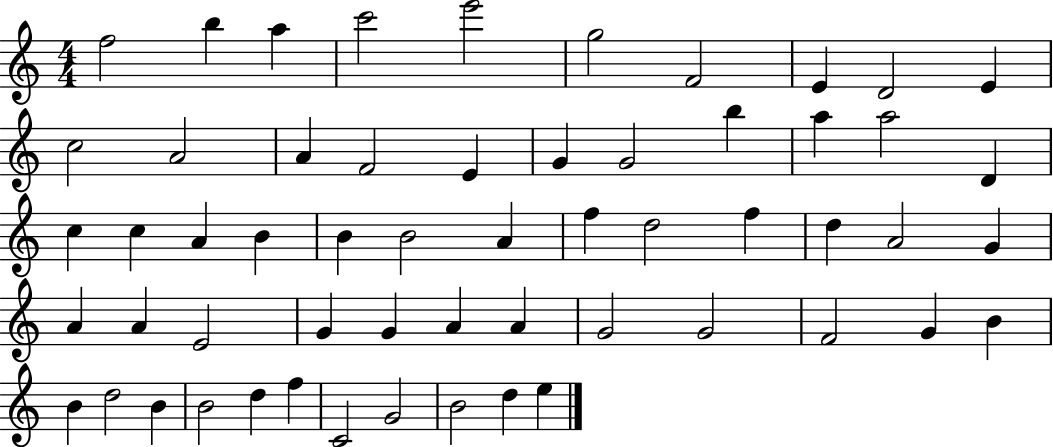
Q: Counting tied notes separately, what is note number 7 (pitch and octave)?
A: F4